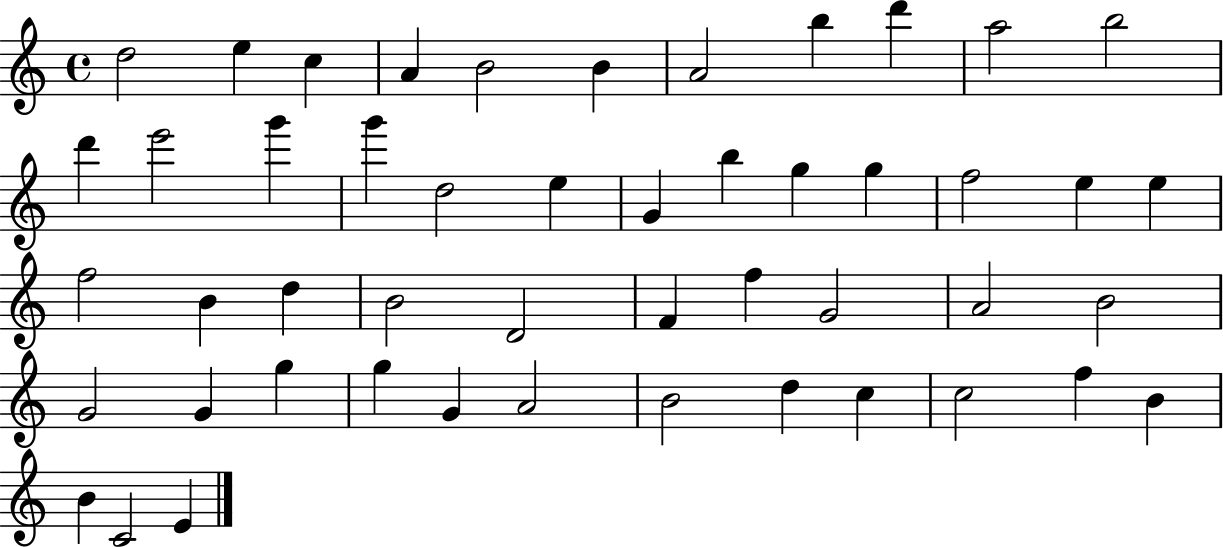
D5/h E5/q C5/q A4/q B4/h B4/q A4/h B5/q D6/q A5/h B5/h D6/q E6/h G6/q G6/q D5/h E5/q G4/q B5/q G5/q G5/q F5/h E5/q E5/q F5/h B4/q D5/q B4/h D4/h F4/q F5/q G4/h A4/h B4/h G4/h G4/q G5/q G5/q G4/q A4/h B4/h D5/q C5/q C5/h F5/q B4/q B4/q C4/h E4/q